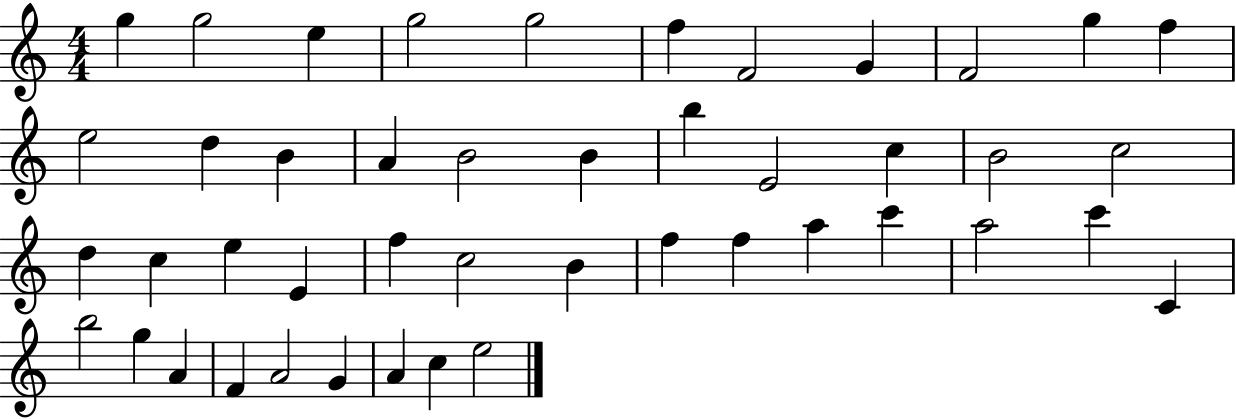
G5/q G5/h E5/q G5/h G5/h F5/q F4/h G4/q F4/h G5/q F5/q E5/h D5/q B4/q A4/q B4/h B4/q B5/q E4/h C5/q B4/h C5/h D5/q C5/q E5/q E4/q F5/q C5/h B4/q F5/q F5/q A5/q C6/q A5/h C6/q C4/q B5/h G5/q A4/q F4/q A4/h G4/q A4/q C5/q E5/h